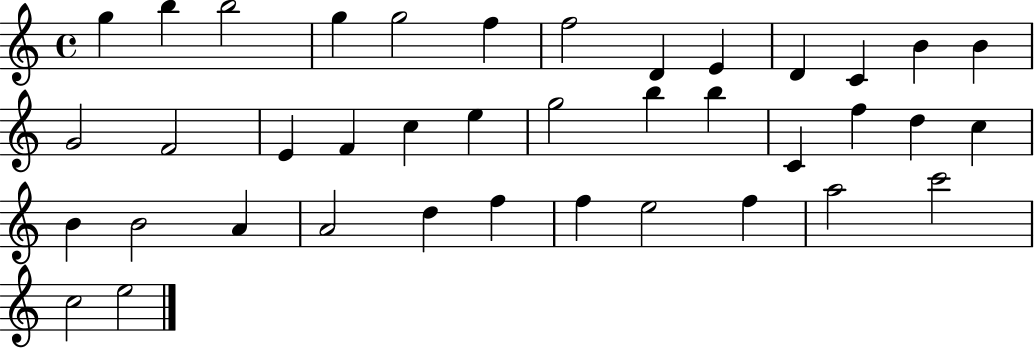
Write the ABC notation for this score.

X:1
T:
M:C
L:1/8
K:C
g2 b2 b4 | g2 g4 f2 | f4 D2 E2 | D2 C2 B2 B2 |
G4 F4 | E2 F2 c2 e2 | g4 b2 b2 | C2 f2 d2 c2 |
B2 B4 A2 | A4 d2 f2 | f2 e4 f2 | a4 c'4 |
c4 e4 |]